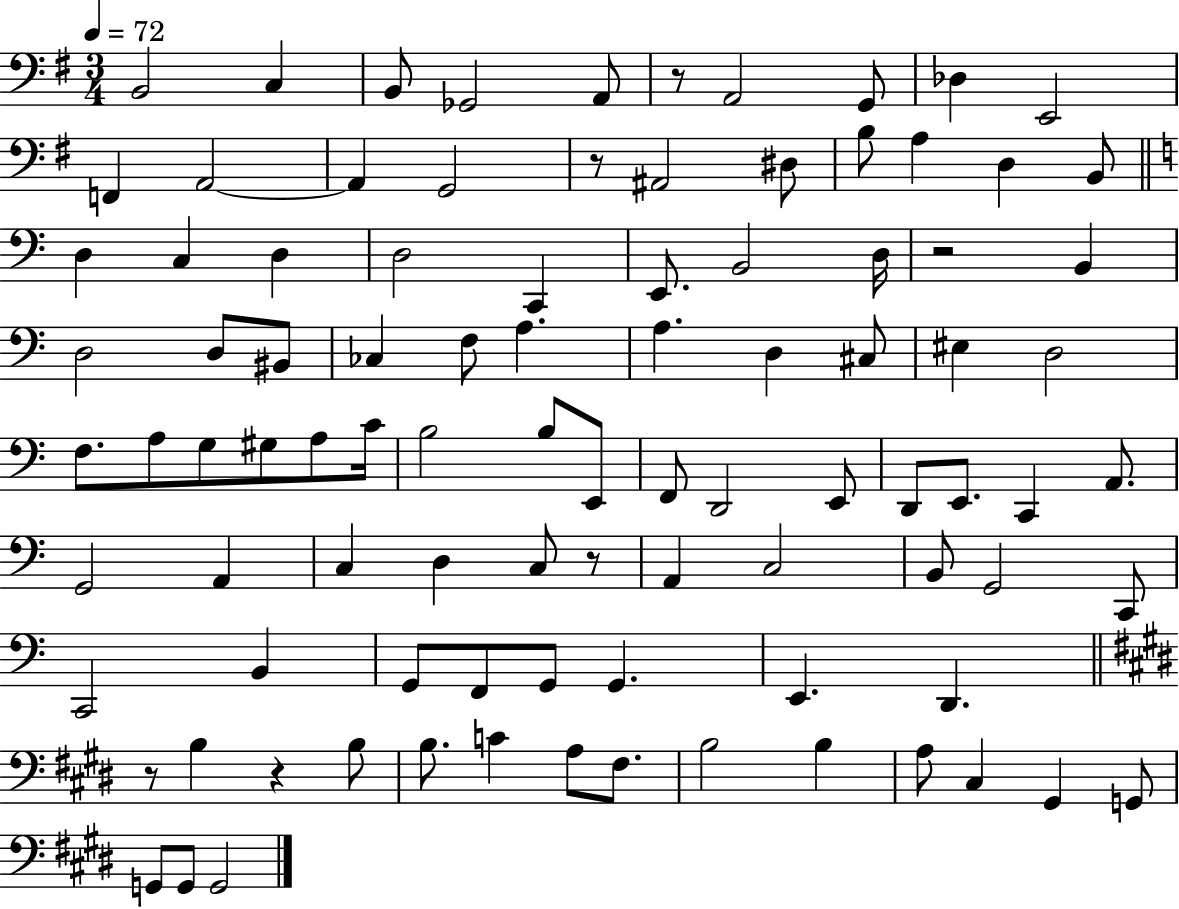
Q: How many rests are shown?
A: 6